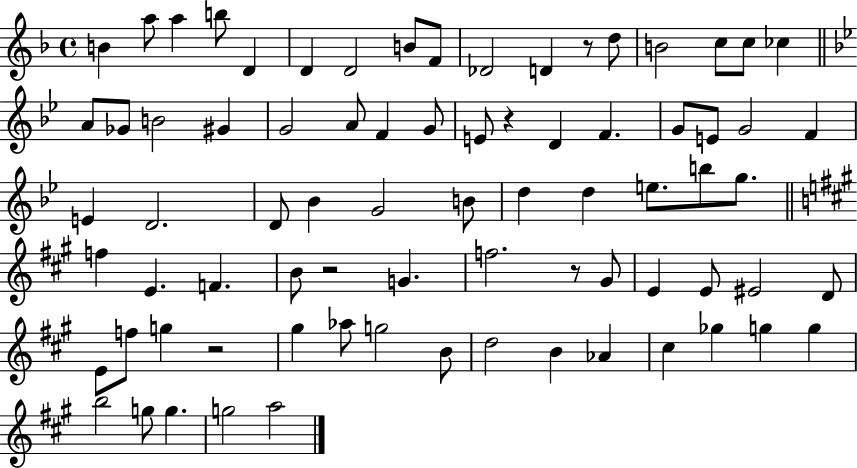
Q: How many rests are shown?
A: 5